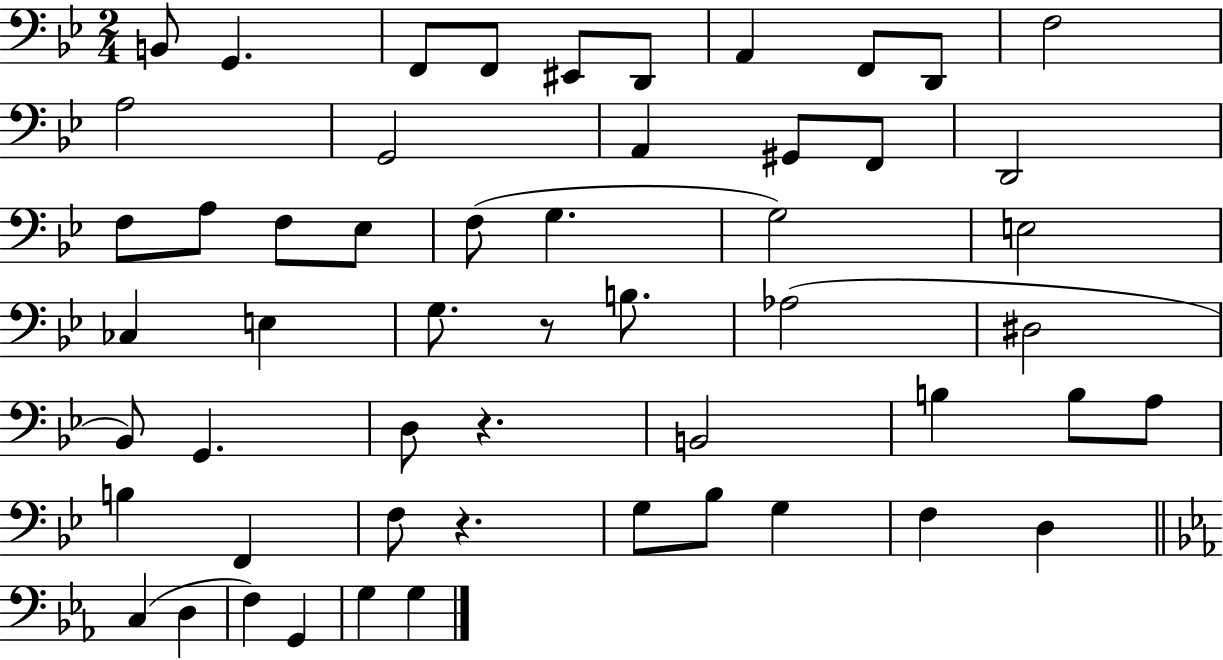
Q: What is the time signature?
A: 2/4